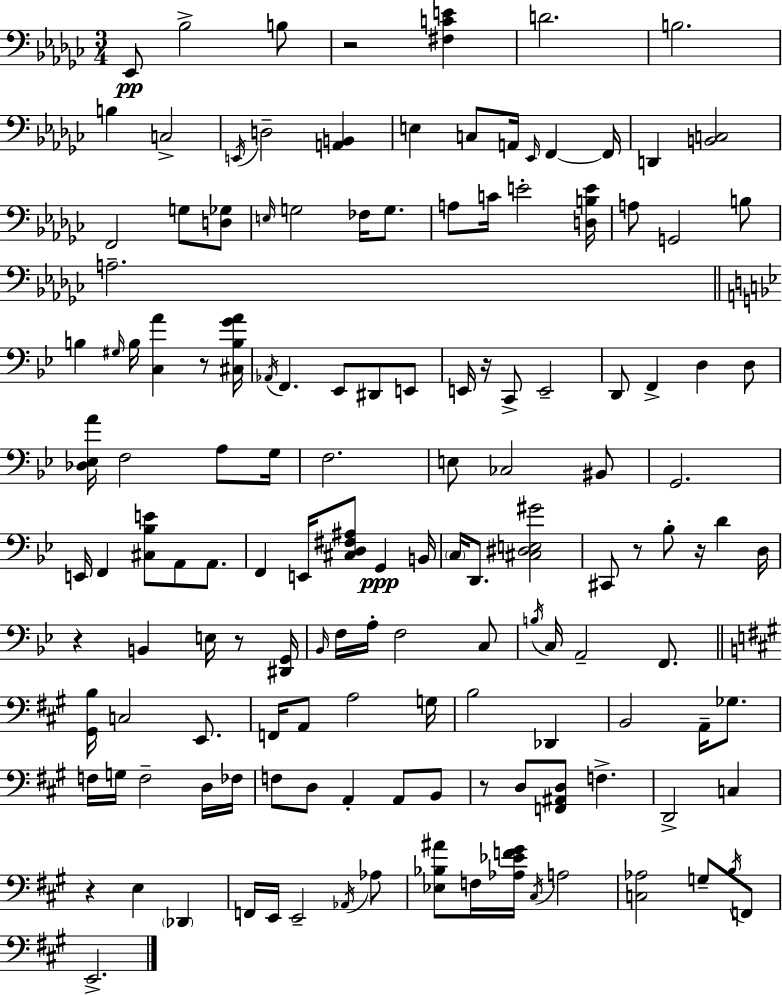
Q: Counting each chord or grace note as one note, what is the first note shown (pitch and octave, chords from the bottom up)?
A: Eb2